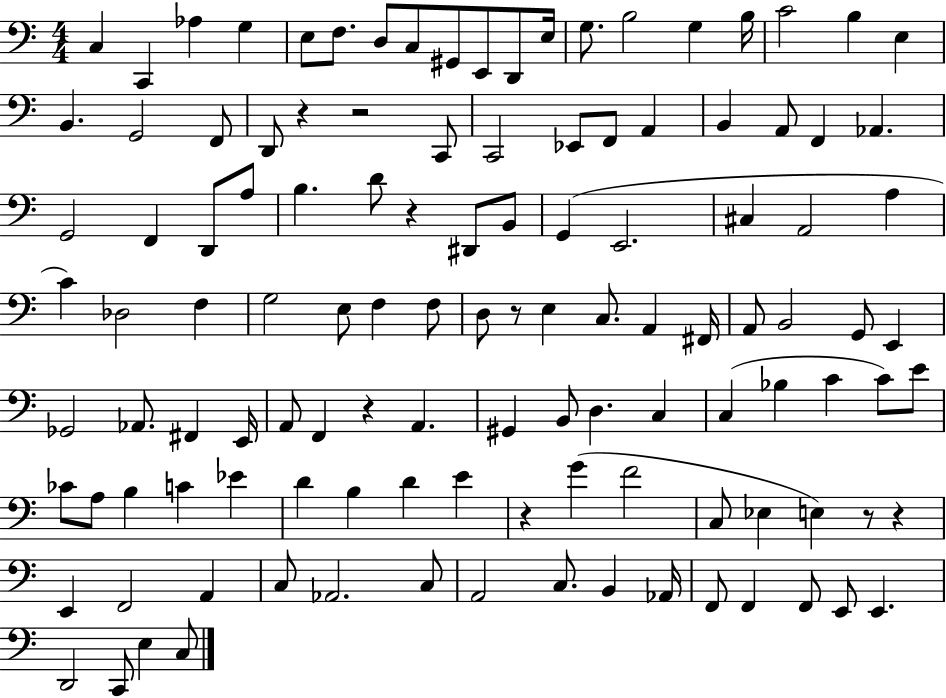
C3/q C2/q Ab3/q G3/q E3/e F3/e. D3/e C3/e G#2/e E2/e D2/e E3/s G3/e. B3/h G3/q B3/s C4/h B3/q E3/q B2/q. G2/h F2/e D2/e R/q R/h C2/e C2/h Eb2/e F2/e A2/q B2/q A2/e F2/q Ab2/q. G2/h F2/q D2/e A3/e B3/q. D4/e R/q D#2/e B2/e G2/q E2/h. C#3/q A2/h A3/q C4/q Db3/h F3/q G3/h E3/e F3/q F3/e D3/e R/e E3/q C3/e. A2/q F#2/s A2/e B2/h G2/e E2/q Gb2/h Ab2/e. F#2/q E2/s A2/e F2/q R/q A2/q. G#2/q B2/e D3/q. C3/q C3/q Bb3/q C4/q C4/e E4/e Cb4/e A3/e B3/q C4/q Eb4/q D4/q B3/q D4/q E4/q R/q G4/q F4/h C3/e Eb3/q E3/q R/e R/q E2/q F2/h A2/q C3/e Ab2/h. C3/e A2/h C3/e. B2/q Ab2/s F2/e F2/q F2/e E2/e E2/q. D2/h C2/e E3/q C3/e